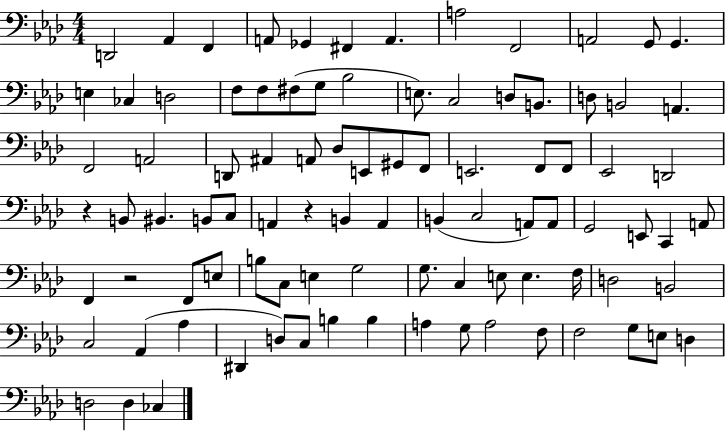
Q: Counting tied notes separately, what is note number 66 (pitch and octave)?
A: E3